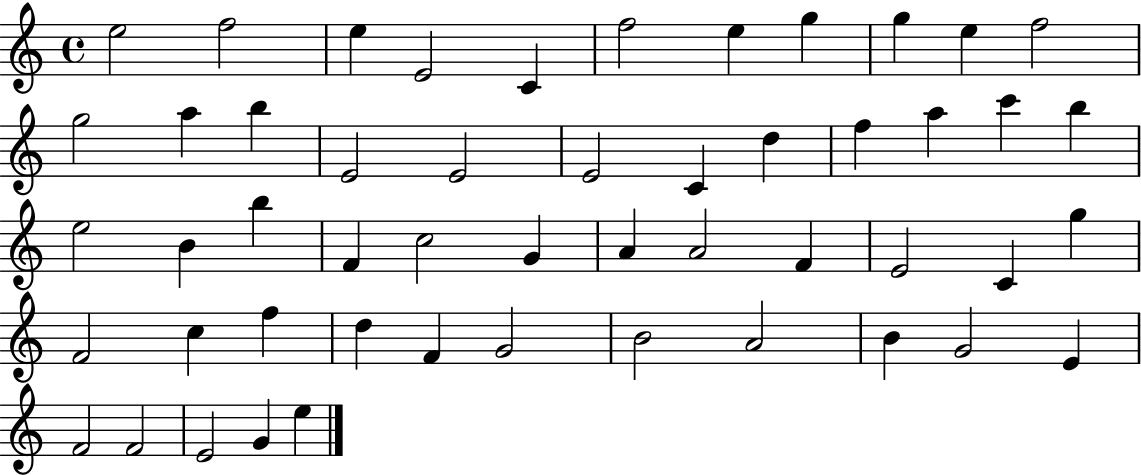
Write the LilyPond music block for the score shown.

{
  \clef treble
  \time 4/4
  \defaultTimeSignature
  \key c \major
  e''2 f''2 | e''4 e'2 c'4 | f''2 e''4 g''4 | g''4 e''4 f''2 | \break g''2 a''4 b''4 | e'2 e'2 | e'2 c'4 d''4 | f''4 a''4 c'''4 b''4 | \break e''2 b'4 b''4 | f'4 c''2 g'4 | a'4 a'2 f'4 | e'2 c'4 g''4 | \break f'2 c''4 f''4 | d''4 f'4 g'2 | b'2 a'2 | b'4 g'2 e'4 | \break f'2 f'2 | e'2 g'4 e''4 | \bar "|."
}